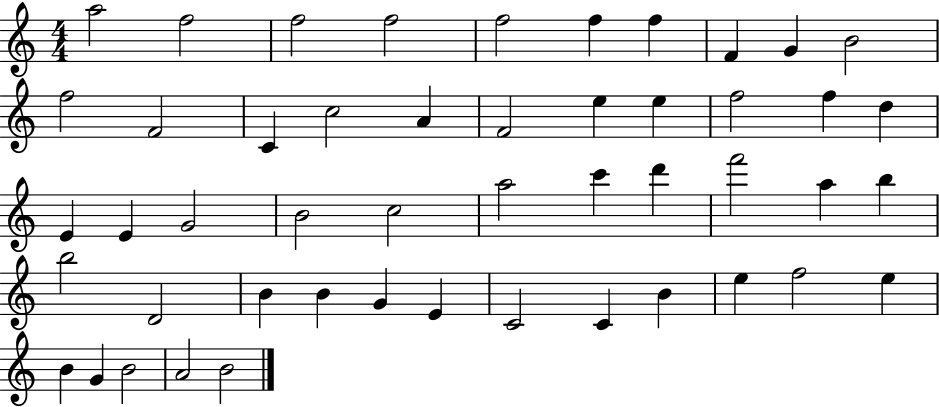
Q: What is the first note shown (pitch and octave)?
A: A5